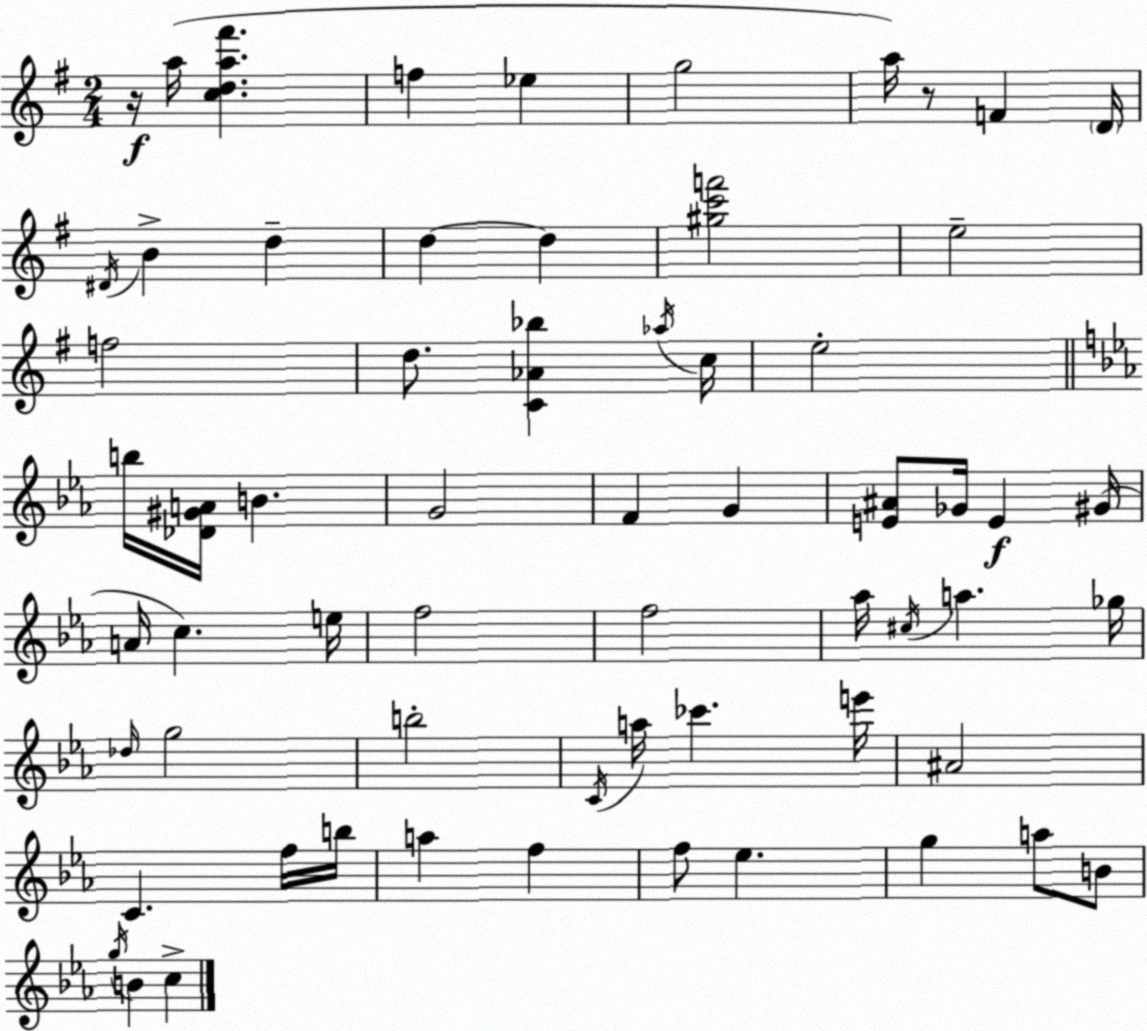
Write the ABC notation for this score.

X:1
T:
M:2/4
L:1/8
K:G
!f!z/2 (a/2 [cdaf']3 | =f2 _e2 | g4 | a/2) z =F2 D/2 |
{/^D/2} !accent!B2 !tenuto!=d2 | d2- d2 | [^gc'=f']4 | !tenuto!e4 |
=f4 | d3/2 [C_A_b]2 {/_a/2} c/2 | .e4 ||
K:Cm
=b/2 [_D^G=A]/2 =B3 | G4 | F2 G2 | [=E^A] _G/2 !f!=E2 (^G/2 |
=A/2 c3) =e/2 | f4 | f4 | a/2 {/^c/2} =a3 _g/2 |
{_d/2} g4 | .=b4 | {/C/2} =a/2 _c'3 =e'/2 | ^A4 |
C3 f/2 =b/2 | =a2 f2 | f e3 | g2 =a =B |
{/g/2} =B2 !accent!c2 |]